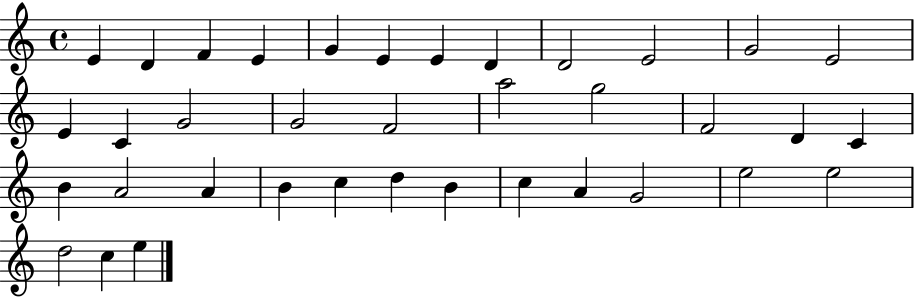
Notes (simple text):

E4/q D4/q F4/q E4/q G4/q E4/q E4/q D4/q D4/h E4/h G4/h E4/h E4/q C4/q G4/h G4/h F4/h A5/h G5/h F4/h D4/q C4/q B4/q A4/h A4/q B4/q C5/q D5/q B4/q C5/q A4/q G4/h E5/h E5/h D5/h C5/q E5/q